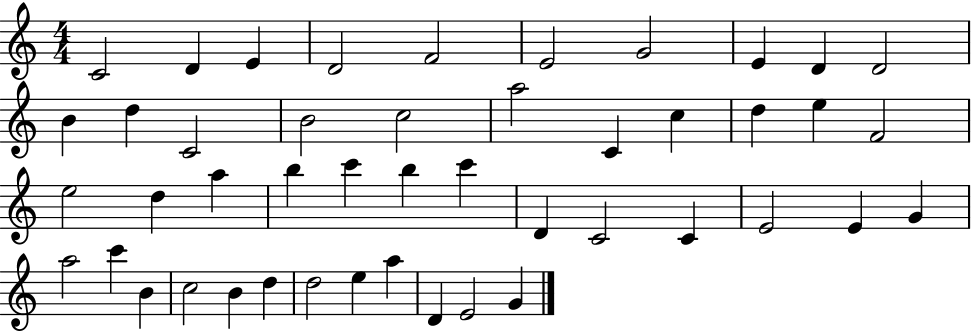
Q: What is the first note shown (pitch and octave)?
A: C4